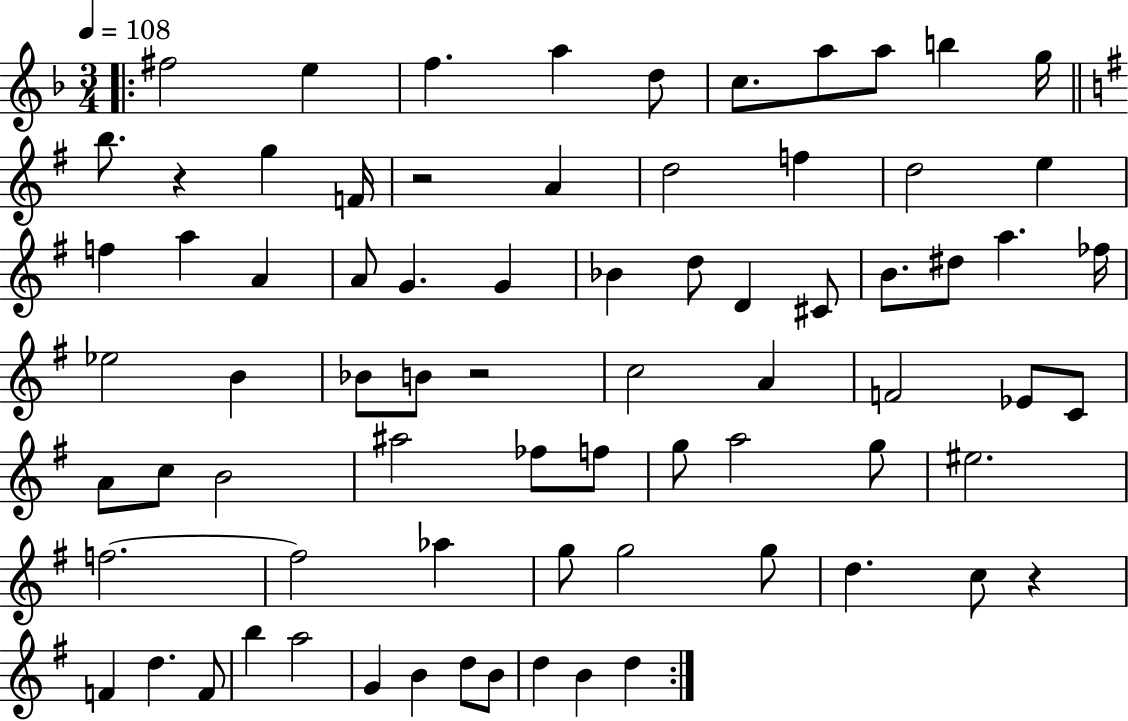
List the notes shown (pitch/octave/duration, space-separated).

F#5/h E5/q F5/q. A5/q D5/e C5/e. A5/e A5/e B5/q G5/s B5/e. R/q G5/q F4/s R/h A4/q D5/h F5/q D5/h E5/q F5/q A5/q A4/q A4/e G4/q. G4/q Bb4/q D5/e D4/q C#4/e B4/e. D#5/e A5/q. Fb5/s Eb5/h B4/q Bb4/e B4/e R/h C5/h A4/q F4/h Eb4/e C4/e A4/e C5/e B4/h A#5/h Fb5/e F5/e G5/e A5/h G5/e E#5/h. F5/h. F5/h Ab5/q G5/e G5/h G5/e D5/q. C5/e R/q F4/q D5/q. F4/e B5/q A5/h G4/q B4/q D5/e B4/e D5/q B4/q D5/q